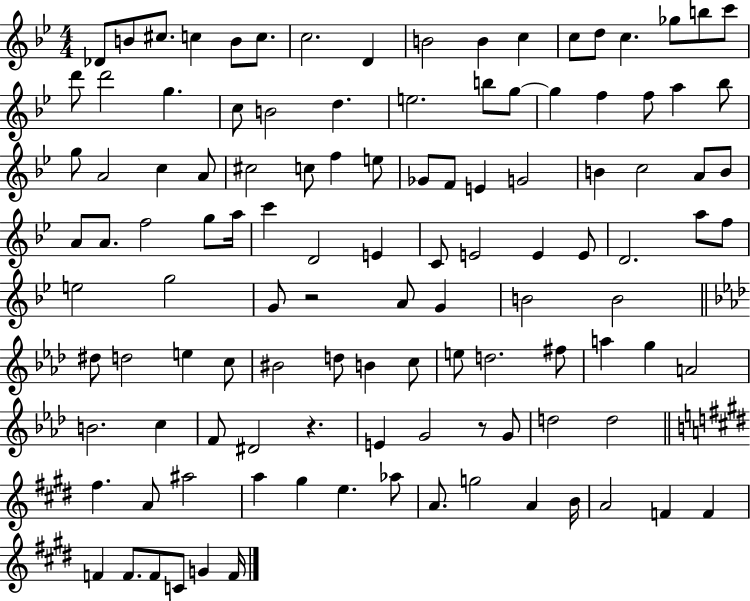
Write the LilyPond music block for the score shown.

{
  \clef treble
  \numericTimeSignature
  \time 4/4
  \key bes \major
  des'8 b'8 cis''8. c''4 b'8 c''8. | c''2. d'4 | b'2 b'4 c''4 | c''8 d''8 c''4. ges''8 b''8 c'''8 | \break d'''8 d'''2 g''4. | c''8 b'2 d''4. | e''2. b''8 g''8~ | g''4 f''4 f''8 a''4 bes''8 | \break g''8 a'2 c''4 a'8 | cis''2 c''8 f''4 e''8 | ges'8 f'8 e'4 g'2 | b'4 c''2 a'8 b'8 | \break a'8 a'8. f''2 g''8 a''16 | c'''4 d'2 e'4 | c'8 e'2 e'4 e'8 | d'2. a''8 f''8 | \break e''2 g''2 | g'8 r2 a'8 g'4 | b'2 b'2 | \bar "||" \break \key aes \major dis''8 d''2 e''4 c''8 | bis'2 d''8 b'4 c''8 | e''8 d''2. fis''8 | a''4 g''4 a'2 | \break b'2. c''4 | f'8 dis'2 r4. | e'4 g'2 r8 g'8 | d''2 d''2 | \break \bar "||" \break \key e \major fis''4. a'8 ais''2 | a''4 gis''4 e''4. aes''8 | a'8. g''2 a'4 b'16 | a'2 f'4 f'4 | \break f'4 f'8. f'8 c'8 g'4 f'16 | \bar "|."
}